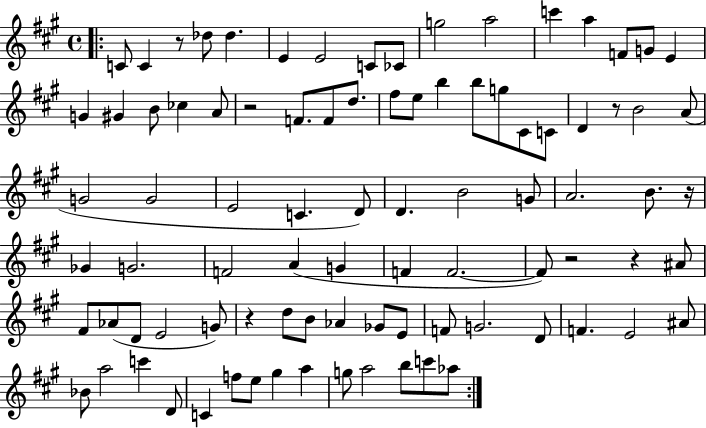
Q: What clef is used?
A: treble